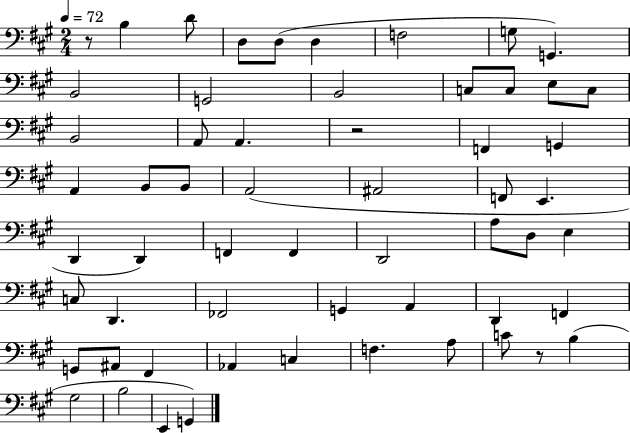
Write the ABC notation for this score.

X:1
T:
M:2/4
L:1/8
Q:1/4=72
K:A clef=bass
z B,2 D | D, (D, D,2 | =F,4 | =G, =G,,3) |
B,,4 | =G,,4 | B,,4 | =C, =C, E, =C, |
B,,4 | A,, A,,3 | z4 | =F,,2 =G,,2 |
A,,2 B,, B,, | (A,,4 | ^A,,4 | =F,, E,,3 |
D,,2 D,,2) | =F,,2 =F,,2 | D,,4 | A, D, E,2 |
=C, D,,3 | _F,,4 | =G,,2 A,,2 | D,,2 =F,,2 |
=G,, ^A,, F,,2 | _A,,2 =C,2 | =F,3 A, | =C z (B,2 |
G,4 | B,4 | E,,2 =G,,2) |]